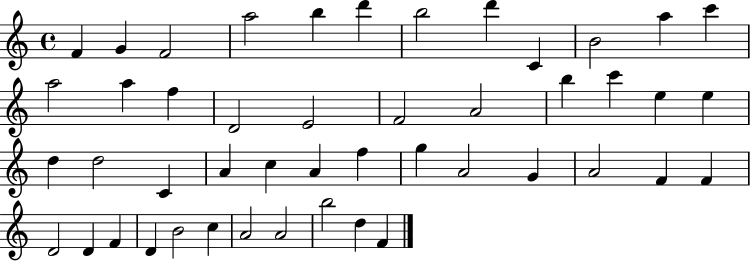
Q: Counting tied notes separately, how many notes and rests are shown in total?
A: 47